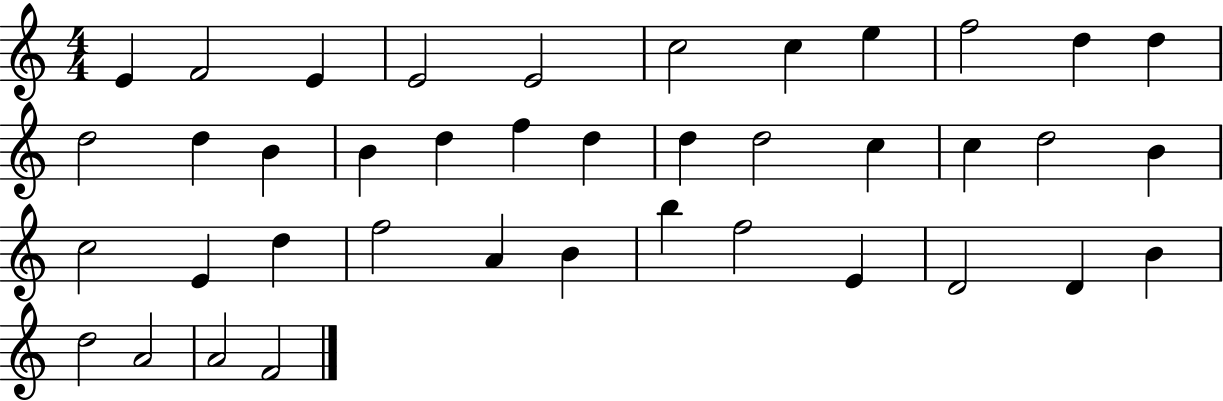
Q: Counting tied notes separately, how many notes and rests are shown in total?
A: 40